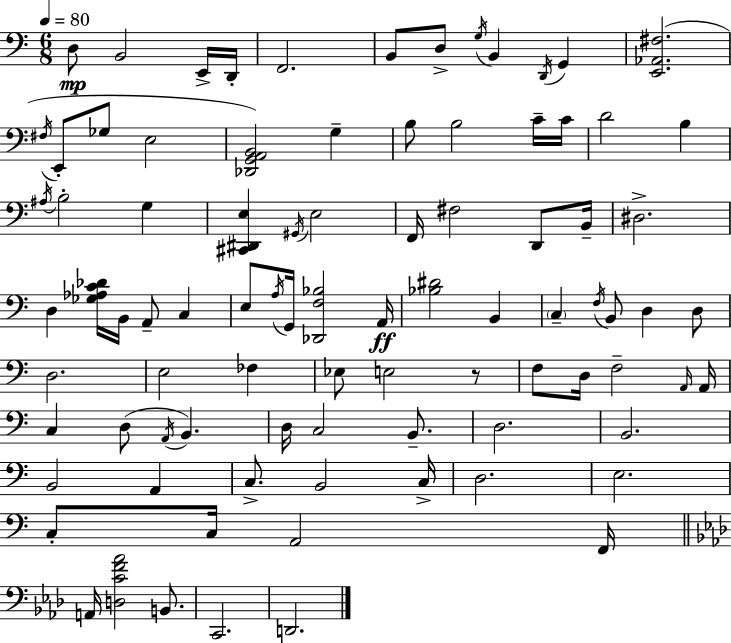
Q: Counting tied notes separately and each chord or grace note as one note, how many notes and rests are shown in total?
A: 88